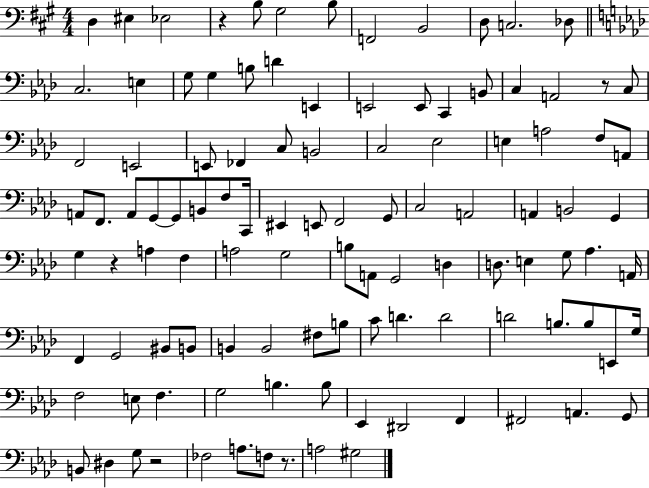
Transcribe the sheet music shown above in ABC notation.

X:1
T:
M:4/4
L:1/8
K:A clef=bass
D,2 ^E,2 _E,4 | z2 B, G,4 B, | =F,,4 B,,4 | D, =C,6 _D, ||
K:Ab clef=bass
C,6 =E,2 | G, G,2 =B, =D2 =E,,2 | =E,,4 =E,, C,,2 =B,, | C,2 =A,,4 z C, |
F,,4 =E,,4 | =E,, _F,,2 C, =B,,4 | C,4 E,4 | =E,2 =A,4 F, =A,, |
=A,, F,,3/2 =A,, G,,- G,, =B,, F, C,,/2 | ^E,,2 =E,, F,,4 G,, | C,4 =A,,4 | =A,,2 =B,,4 G,,2 |
G,2 z2 =A,2 F,2 | =A,4 G,4 | =B, =A,, G,,4 =D,2 | =D,3/2 =E,2 G, A,3 =A,,/2 |
F,,2 G,,4 ^B,, =B,, | =B,,2 =B,,4 ^F, =B, | C =D3 =D4 | =D4 =B,3/2 =B, =E,, G,/2 |
F,4 =E, F,3 | G,4 =B,3 =B, | E,,2 ^D,,4 F,,2 | ^F,,4 =A,,3 G,, |
=B,, ^D,2 G, z4 | _F,4 =A,3/2 =F, z3/2 | =A,4 ^G,4 |]